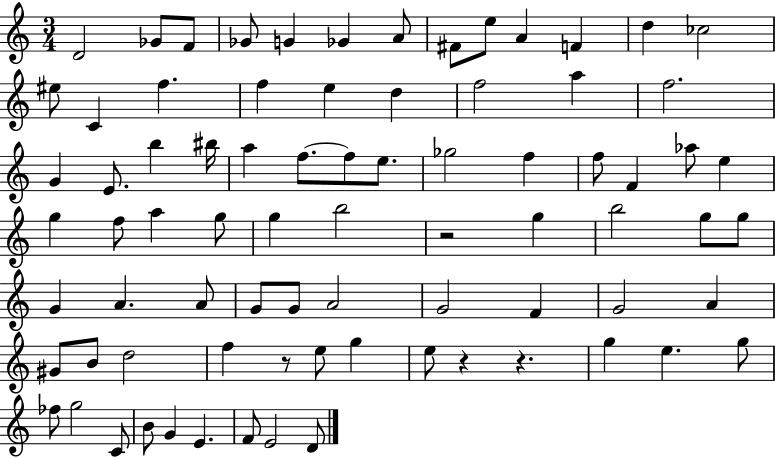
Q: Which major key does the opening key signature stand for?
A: C major